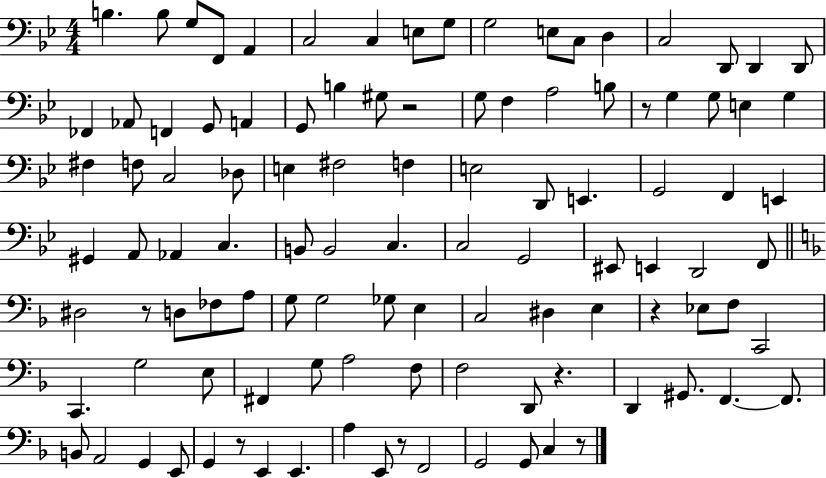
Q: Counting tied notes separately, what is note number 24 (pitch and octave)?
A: B3